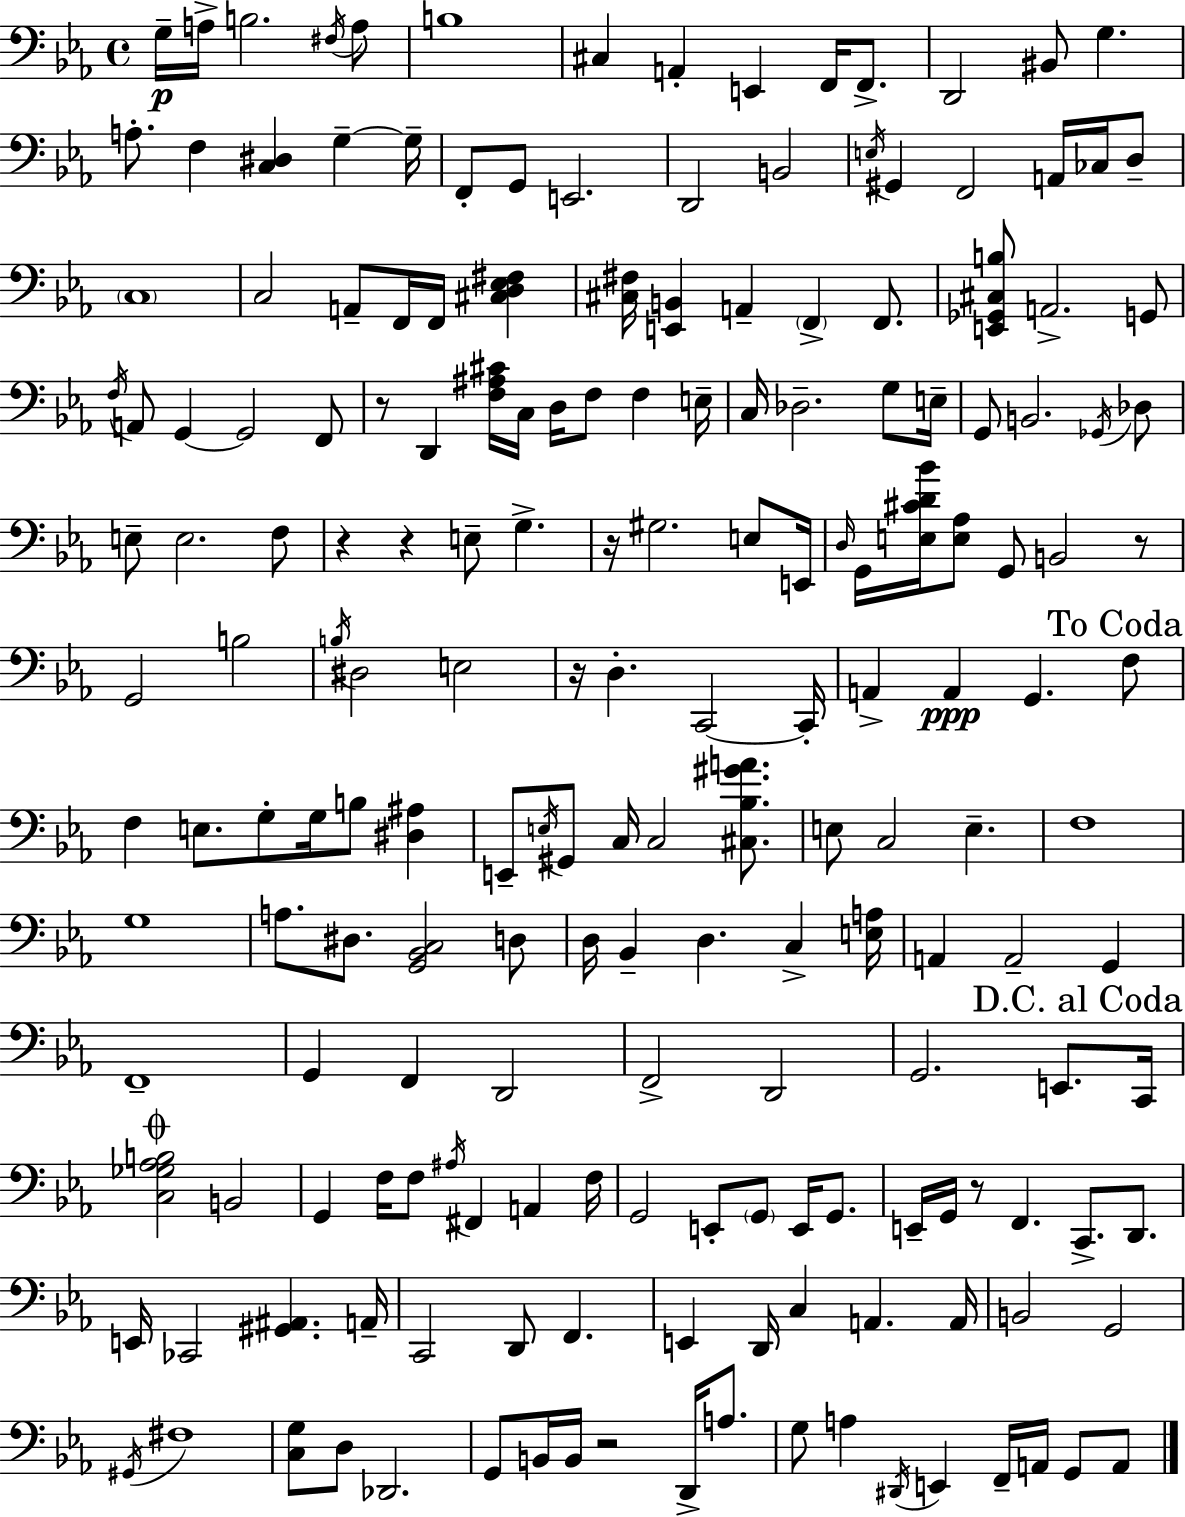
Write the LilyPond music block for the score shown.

{
  \clef bass
  \time 4/4
  \defaultTimeSignature
  \key c \minor
  g16--\p a16-> b2. \acciaccatura { fis16 } a8 | b1 | cis4 a,4-. e,4 f,16 f,8.-> | d,2 bis,8 g4. | \break a8.-. f4 <c dis>4 g4--~ g16-- | f,8-. g,8 e,2. | d,2 b,2 | \acciaccatura { e16 } gis,4 f,2 a,16 ces16 d8-- | \break \parenthesize c1 | c2 a,8-- f,16 f,16 <cis d ees fis>4 | <cis fis>16 <e, b,>4 a,4-- \parenthesize f,4-> f,8. | <e, ges, cis b>8 a,2.-> g,8 | \break \acciaccatura { f16 } a,8 g,4~ g,2 f,8 | r8 d,4 <f ais cis'>16 c16 d16 f8 f4 e16-- | c16 des2.-- g8 e16-- | g,8 b,2. \acciaccatura { ges,16 } des8 | \break e8-- e2. f8 | r4 r4 e8-- g4.-> | r16 gis2. e8 e,16 | \grace { d16 } g,16 <e cis' d' bes'>16 <e aes>8 g,8 b,2 r8 | \break g,2 b2 | \acciaccatura { b16 } dis2 e2 | r16 d4.-. c,2~ c,16-. | a,4-> a,4\ppp g,4. f8 | \break \once \override Score.RehearsalMark.break-visibility = #begin-of-line-invisible \once \override Score.RehearsalMark.self-alignment-X = #RIGHT \mark "To Coda" f4 e8. g8-. g16 b8 <dis ais>4 | e,8-- \acciaccatura { e16 } gis,8 c16 c2 <cis bes gis' a'>8. | e8 c2 e4.-- | f1 | \break g1 | a8. dis8. <g, bes, c>2 d8 | d16 bes,4-- d4. c4-> <e a>16 | a,4 a,2-- g,4 | \break f,1-- | g,4 f,4 d,2 | f,2-> d,2 | g,2. e,8. c,16 | \break \once \override Score.RehearsalMark.break-visibility = #begin-of-line-invisible \once \override Score.RehearsalMark.self-alignment-X = #RIGHT \mark "D.C. al Coda" <>^\markup { \musicglyph "scripts.coda" } <c ges aes b>2 b,2 | g,4 f16 f8 \acciaccatura { ais16 } fis,4 a,4 f16 | g,2 e,8-. \parenthesize g,8 e,16 g,8. | e,16-- g,16 r8 f,4. c,8.-> d,8. | \break e,16 ces,2 <gis, ais,>4. a,16-- | c,2 d,8 f,4. | e,4 d,16 c4 a,4. a,16 | b,2 g,2 | \break \acciaccatura { gis,16 } fis1 | <c g>8 d8 des,2. | g,8 b,16 b,16 r2 d,16-> a8. | g8 a4 \acciaccatura { dis,16 } e,4 f,16-- a,16 g,8 a,8 | \break \bar "|."
}